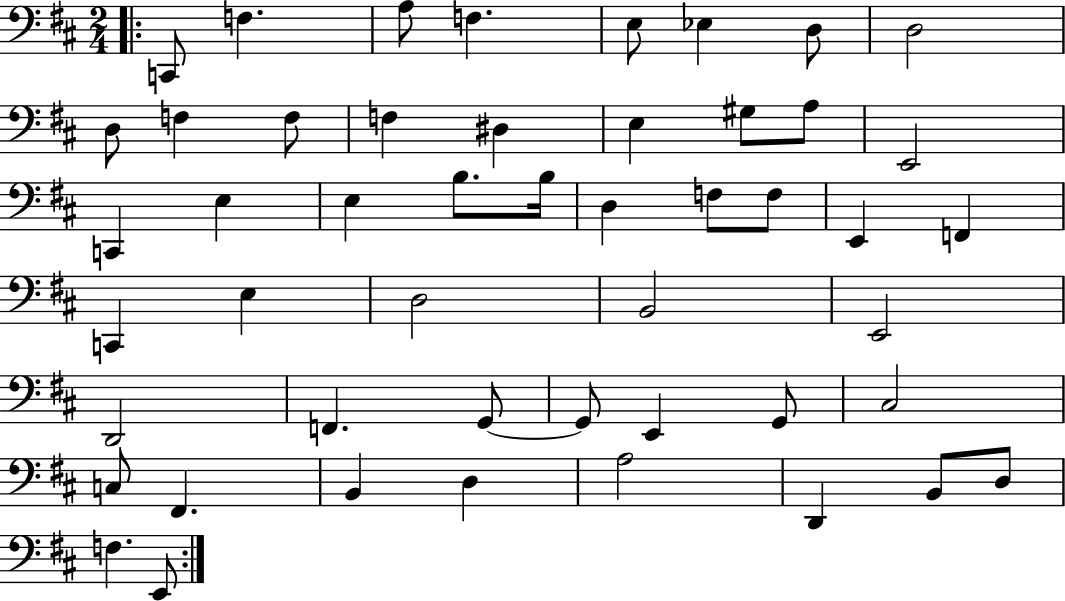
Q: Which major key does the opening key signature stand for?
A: D major